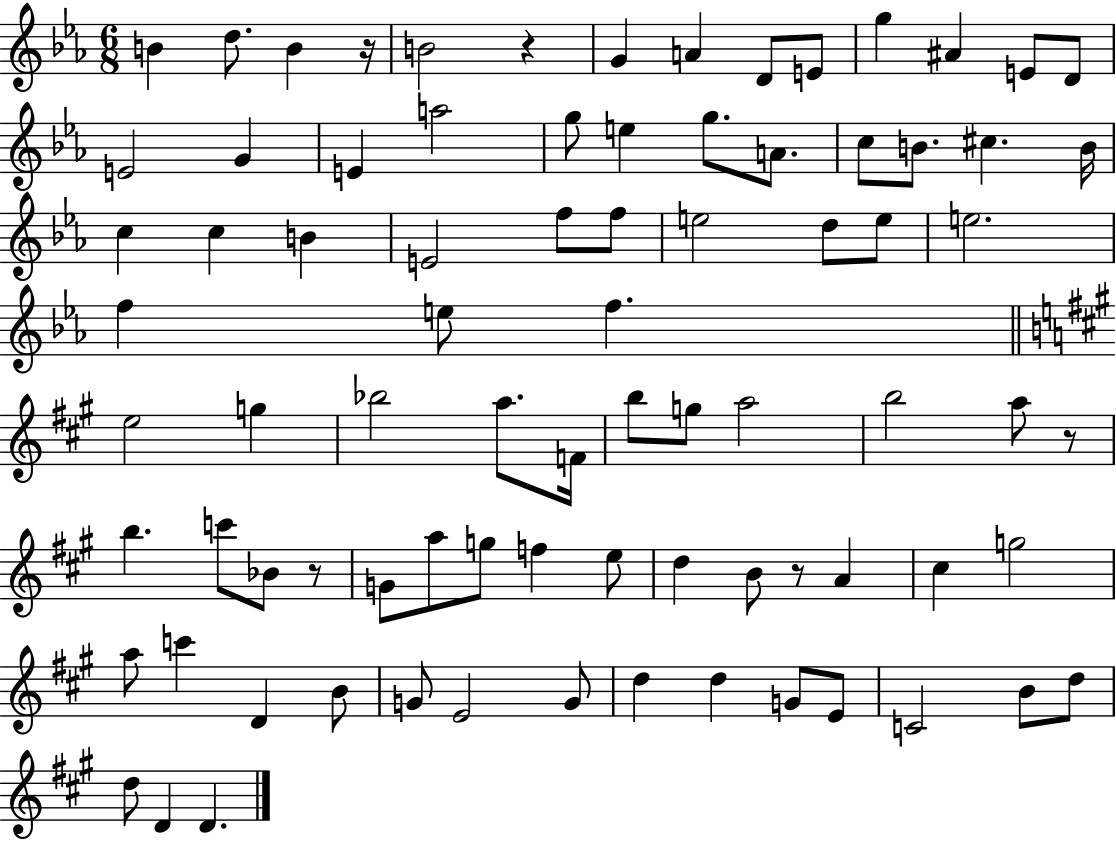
X:1
T:
M:6/8
L:1/8
K:Eb
=B2 d3/2 =B2 z/2 | =B4 z2 | G2 =A2 D =E | g2 ^A2 =E D |
=E4 G2 | =E2 =a4 | g =e2 g3/2 =A3/2 | c =B3/2 ^c3 =B/2 |
c2 c2 =B2 | =E4 f f | =e4 d =e | =e6 |
f2 =e f3 ||
K:A
e4 =g2 | _b4 a3/2 =F/2 | b =g a4 | b4 a z |
b3 =c' _B z | =G a =g =f2 e | d2 B z A2 | c2 =g4 |
a =c'2 D2 B | =G E4 =G | d2 d2 =G E | =C4 B d |
d D2 D3 |]